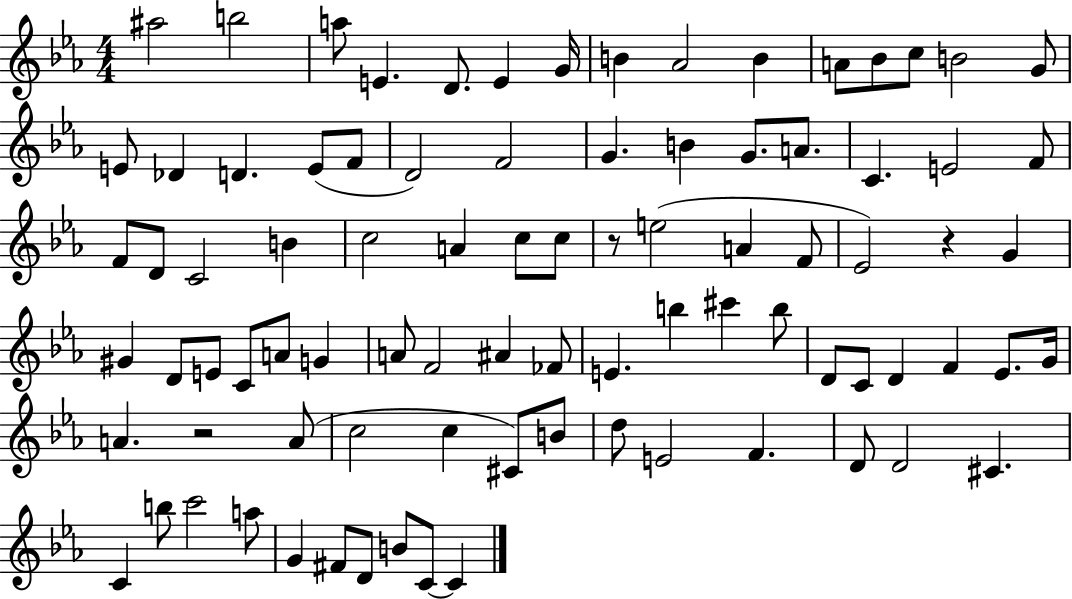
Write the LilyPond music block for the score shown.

{
  \clef treble
  \numericTimeSignature
  \time 4/4
  \key ees \major
  ais''2 b''2 | a''8 e'4. d'8. e'4 g'16 | b'4 aes'2 b'4 | a'8 bes'8 c''8 b'2 g'8 | \break e'8 des'4 d'4. e'8( f'8 | d'2) f'2 | g'4. b'4 g'8. a'8. | c'4. e'2 f'8 | \break f'8 d'8 c'2 b'4 | c''2 a'4 c''8 c''8 | r8 e''2( a'4 f'8 | ees'2) r4 g'4 | \break gis'4 d'8 e'8 c'8 a'8 g'4 | a'8 f'2 ais'4 fes'8 | e'4. b''4 cis'''4 b''8 | d'8 c'8 d'4 f'4 ees'8. g'16 | \break a'4. r2 a'8( | c''2 c''4 cis'8) b'8 | d''8 e'2 f'4. | d'8 d'2 cis'4. | \break c'4 b''8 c'''2 a''8 | g'4 fis'8 d'8 b'8 c'8~ c'4 | \bar "|."
}